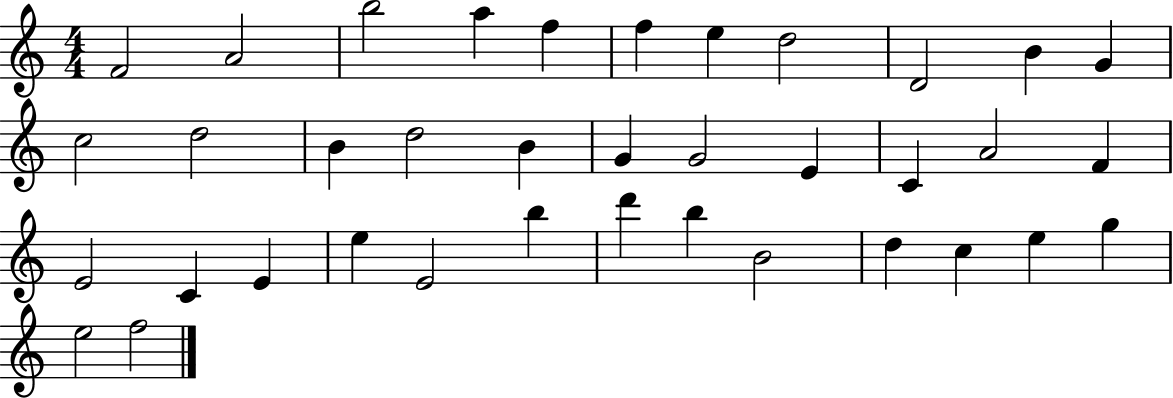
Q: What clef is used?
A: treble